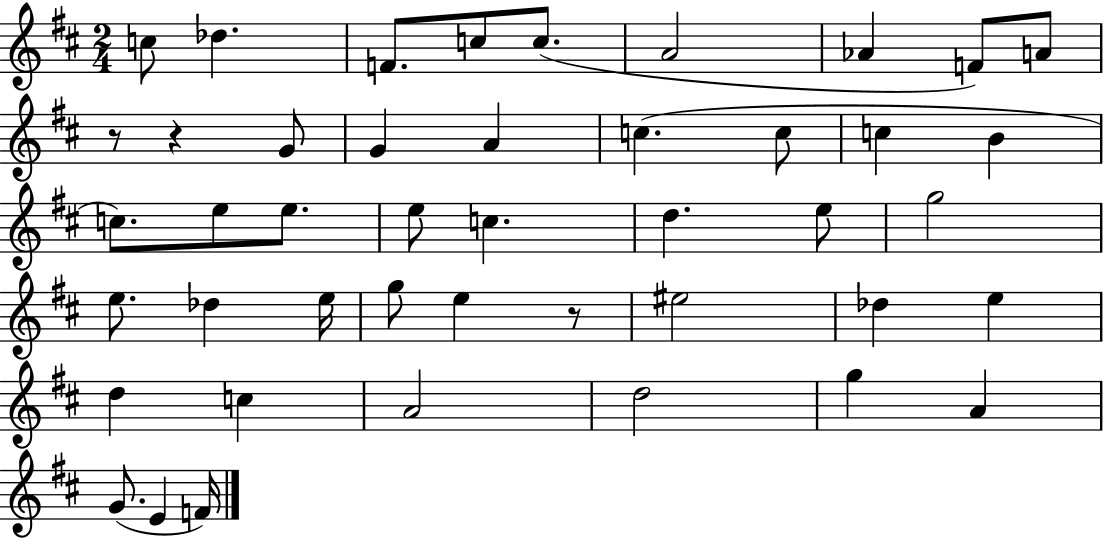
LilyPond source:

{
  \clef treble
  \numericTimeSignature
  \time 2/4
  \key d \major
  c''8 des''4. | f'8. c''8 c''8.( | a'2 | aes'4 f'8) a'8 | \break r8 r4 g'8 | g'4 a'4 | c''4.( c''8 | c''4 b'4 | \break c''8.) e''8 e''8. | e''8 c''4. | d''4. e''8 | g''2 | \break e''8. des''4 e''16 | g''8 e''4 r8 | eis''2 | des''4 e''4 | \break d''4 c''4 | a'2 | d''2 | g''4 a'4 | \break g'8.( e'4 f'16) | \bar "|."
}